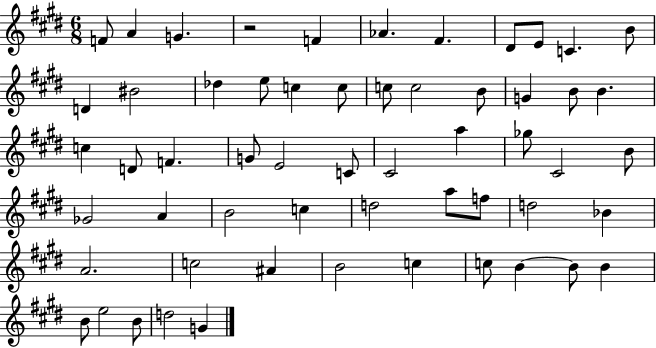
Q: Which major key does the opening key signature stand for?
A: E major